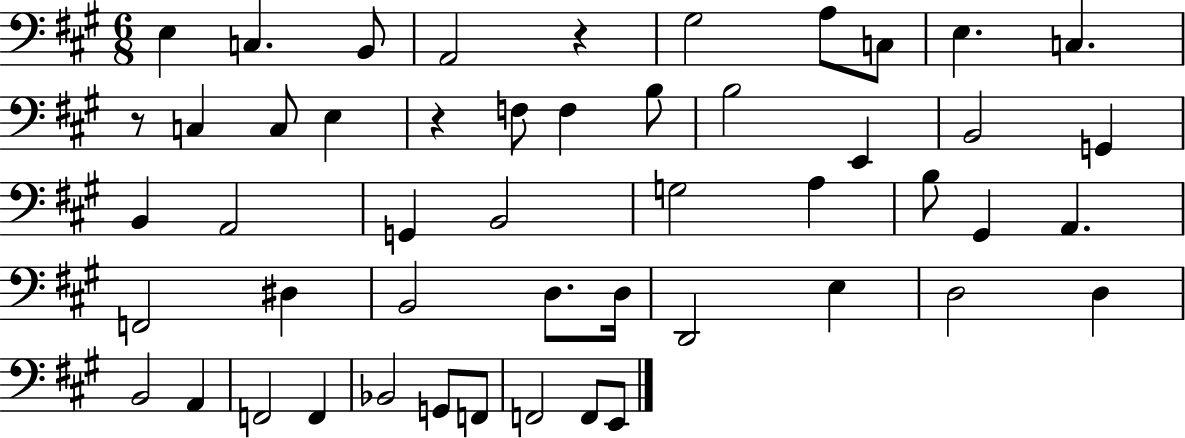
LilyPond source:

{
  \clef bass
  \numericTimeSignature
  \time 6/8
  \key a \major
  e4 c4. b,8 | a,2 r4 | gis2 a8 c8 | e4. c4. | \break r8 c4 c8 e4 | r4 f8 f4 b8 | b2 e,4 | b,2 g,4 | \break b,4 a,2 | g,4 b,2 | g2 a4 | b8 gis,4 a,4. | \break f,2 dis4 | b,2 d8. d16 | d,2 e4 | d2 d4 | \break b,2 a,4 | f,2 f,4 | bes,2 g,8 f,8 | f,2 f,8 e,8 | \break \bar "|."
}